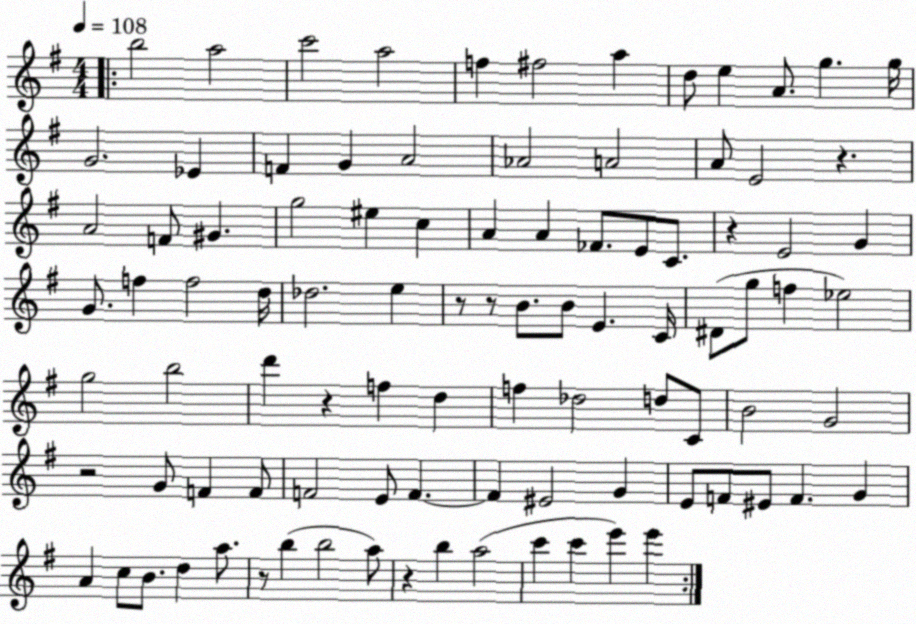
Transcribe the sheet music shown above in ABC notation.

X:1
T:
M:4/4
L:1/8
Q:1/4=108
K:G
|: b4 a4 | c'4 a4 | =f2 ^f4 a2 | d e2 A3/2 g3 g/2 |
G6 _E2 | =F2 G2 A4 | _A4 =A4 | A E4 z3 |
A4 =F ^G3 | g4 ^e2 c2 | A2 A2 _F3/2 E C3/2 | z2 E4 G2 |
G3/2 =f2 =f4 d/2 | _d6 e2 | z z B3/2 B E3 C/2 | (^D g =f2 _e4) |
g4 b4 | d'2 z2 =f2 d2 | =f2 _d4 =d C | B4 G4 |
z4 G =F2 =F | =F4 E =F3- | =F2 ^E4 G2 | E =F ^E =F3 G2 |
A2 c B3/2 d2 a3/2 | z (b2 b4 a) | z2 b2 (a4 | c'2 c'2 e'2) e'2 :|